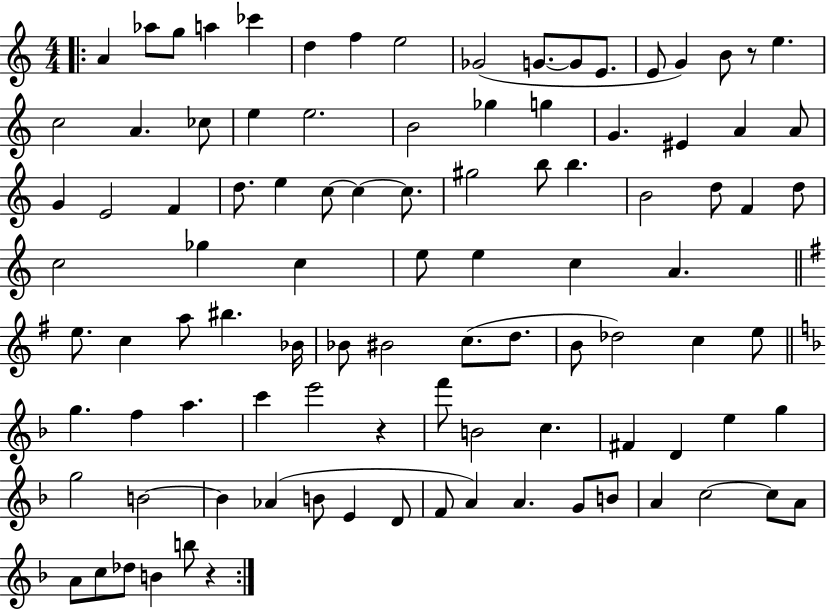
X:1
T:
M:4/4
L:1/8
K:C
|: A2 _a g =a2 _c'2 | d2 f2 e4 | (_G4 =G3/2- =G E3/2 | E G2) B z e3 |
c4 A3 _c | e2 e6 | B4 _g2 =g2 | G3 ^E2 A2 A |
G2 E4 F2 | d3/2 e2 c- c2- c3/2 | ^g4 b b3 | B4 d F2 d |
c4 _g2 c2 | e e2 c2 A3 ||
K:G
e3/2 c2 a ^b3 _B/2 | _B ^B4 (c3/2 d3/2 | B _d4) c2 e ||
K:Dm
g3 f2 a3 | c'2 e'4 z2 | f' =B4 c3 | ^F2 D2 e2 g2 |
g4 =B4- | =B2 (_A2 =B E2 D | F A2) A3 G =B | A2 c4- c A |
A c _d =B2 =b z2 :|